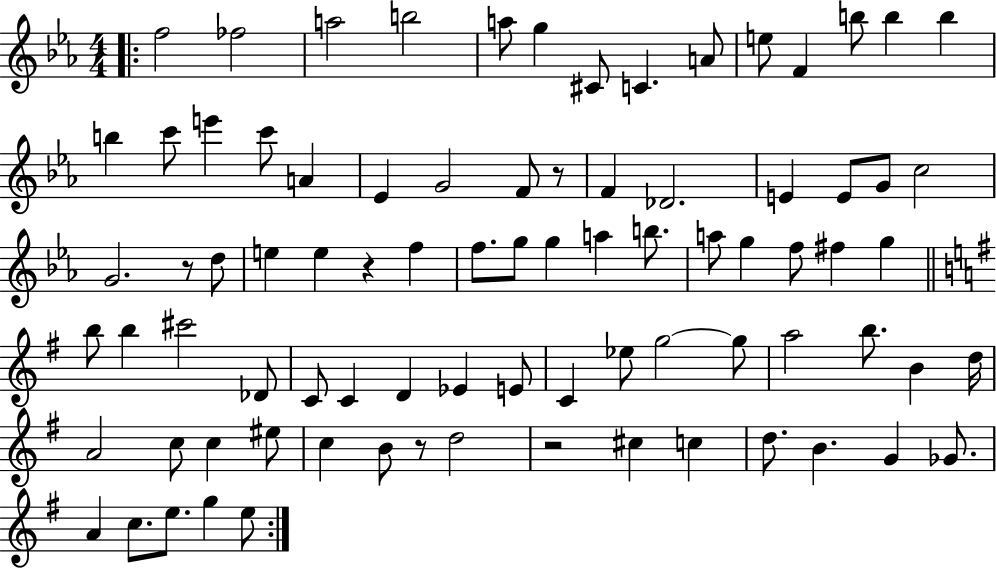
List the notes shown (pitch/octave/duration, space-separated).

F5/h Fb5/h A5/h B5/h A5/e G5/q C#4/e C4/q. A4/e E5/e F4/q B5/e B5/q B5/q B5/q C6/e E6/q C6/e A4/q Eb4/q G4/h F4/e R/e F4/q Db4/h. E4/q E4/e G4/e C5/h G4/h. R/e D5/e E5/q E5/q R/q F5/q F5/e. G5/e G5/q A5/q B5/e. A5/e G5/q F5/e F#5/q G5/q B5/e B5/q C#6/h Db4/e C4/e C4/q D4/q Eb4/q E4/e C4/q Eb5/e G5/h G5/e A5/h B5/e. B4/q D5/s A4/h C5/e C5/q E#5/e C5/q B4/e R/e D5/h R/h C#5/q C5/q D5/e. B4/q. G4/q Gb4/e. A4/q C5/e. E5/e. G5/q E5/e